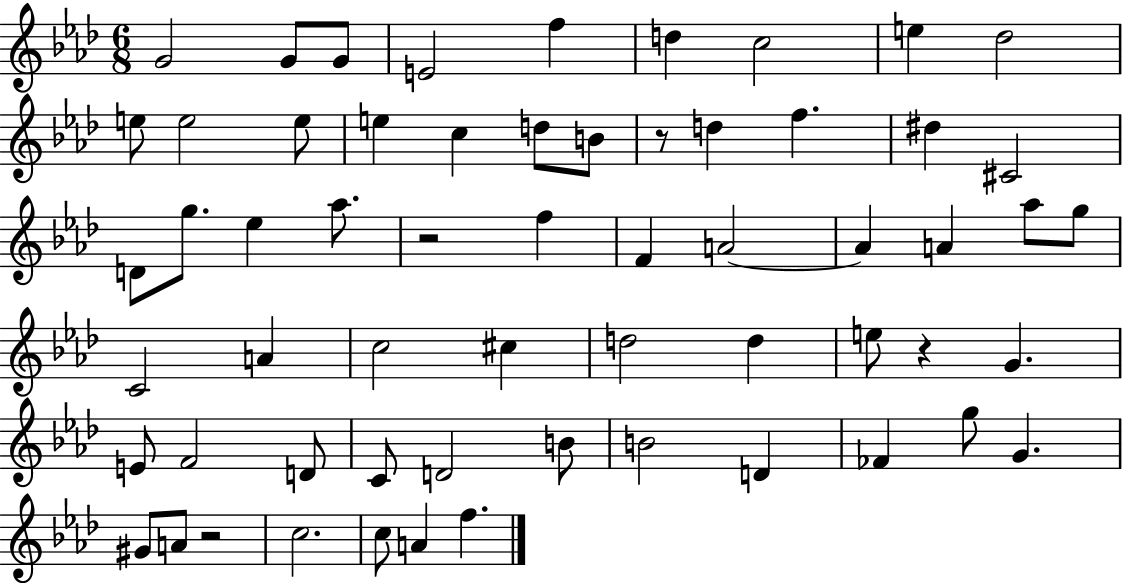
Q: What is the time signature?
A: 6/8